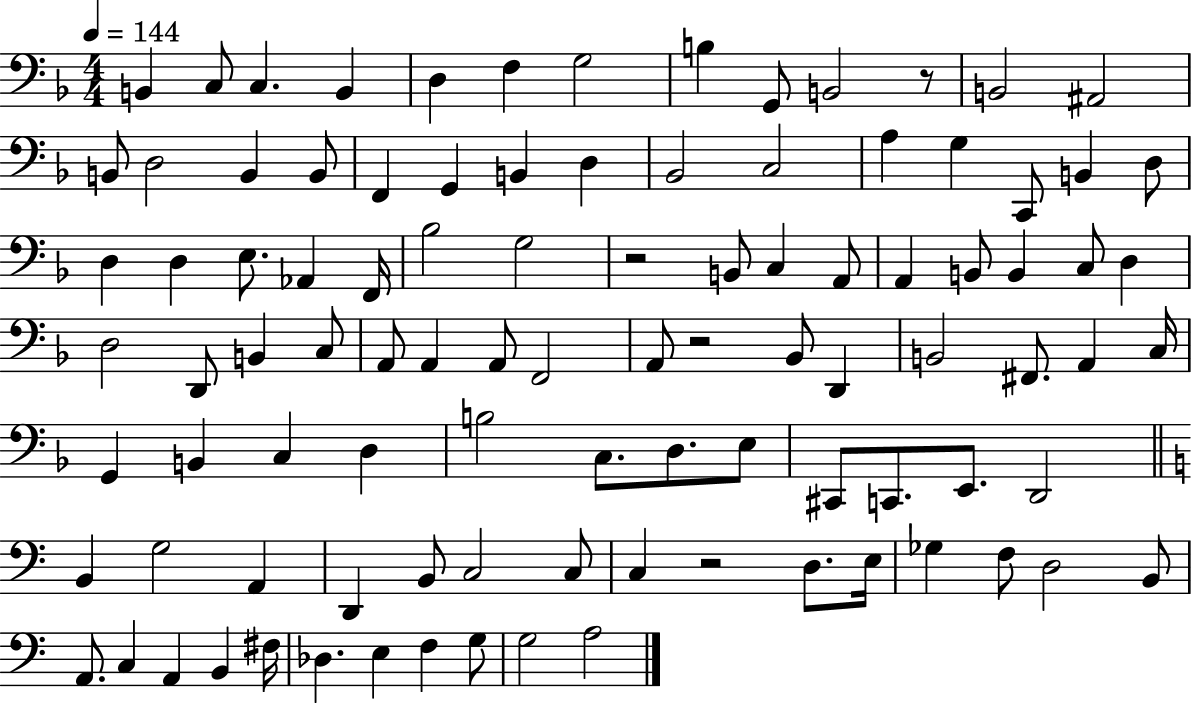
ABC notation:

X:1
T:
M:4/4
L:1/8
Q:1/4=144
K:F clef=bass
=B,,2 C, C,3 =B,,2 | D,2 F,2 G,4 | =B,2 G,, =B,,4 z | =B,,4 ^A,,4 |
=B,, D,4 =B,,2 =B,, | F,,2 G,,2 =B,,2 D,2 | B,,4 C,4 | A,2 G,2 C,, =B,,2 D, |
D,2 D,2 E,3/2 _A,,2 F,,/2 | B,4 G,4 | z4 =B,, C,2 A,, | A,,2 =B,, =B,,2 C, D,2 |
D,4 D,, =B,,2 C, | A,, A,,2 A,, F,,4 | A,, z4 B,, D,,2 | =B,,4 ^F,,3/2 A,,2 C,/2 |
G,,2 =B,,2 C,2 D,2 | =B,4 C,3/2 D,3/2 E, | ^C,, =C,,3/2 E,,3/2 D,,4 ||
K:C clef=bass
B,,2 G,4 A,,2 | D,,2 B,, C,4 C, | C,2 z4 D,3/2 E,/2 | _G,2 F, D,4 B,, |
A,,3/2 C,2 A,,2 B,,2 ^F,/2 | _D,3 E,2 F,2 G, | G,4 A,4 |]